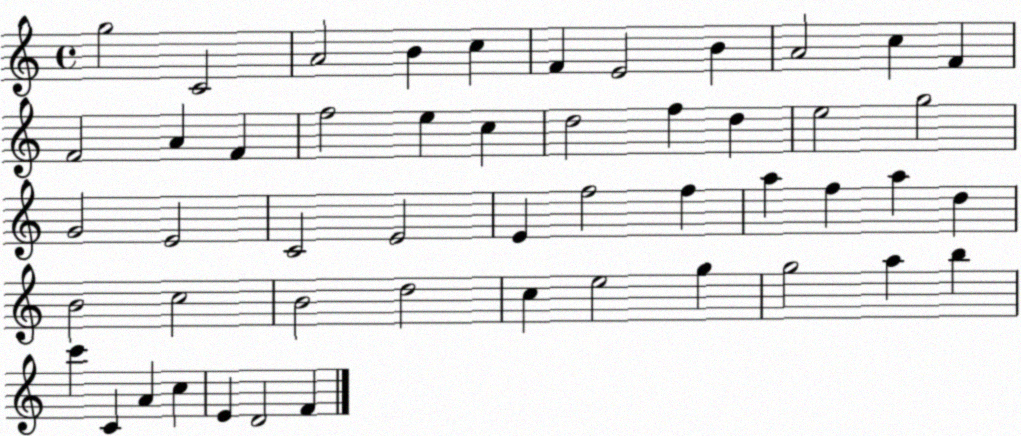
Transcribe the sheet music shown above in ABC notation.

X:1
T:
M:C
L:1/8
K:C
g4 C4 | A4 B2 c2 | F2 E4 B2 | A4 c2 F2 |
F4 A2 F2 | f4 e2 c2 | d4 f2 d2 | e4 g4 |
G4 E4 | C4 E4 | E2 f4 f2 | a2 f2 a2 d2 |
B4 c4 | B4 d4 | c2 e4 g2 | g4 a2 b2 |
c'2 C2 A2 c2 | E2 D4 F2 |]